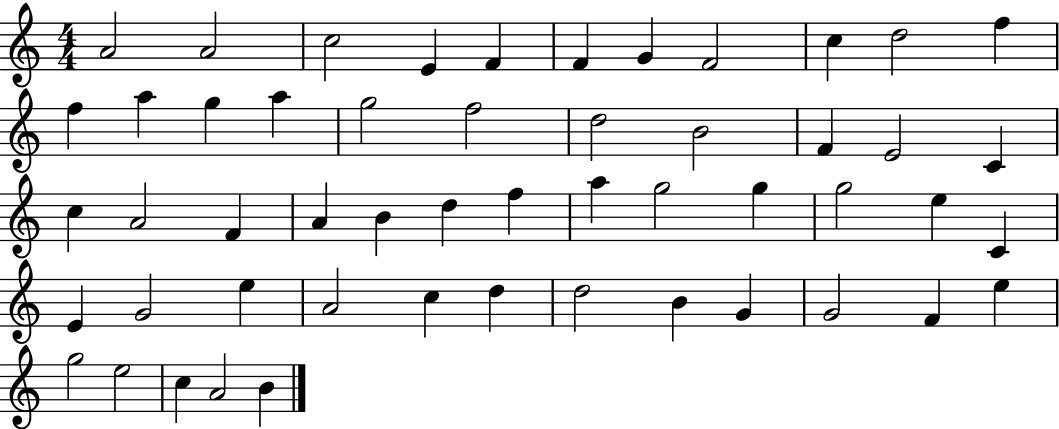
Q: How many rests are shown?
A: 0